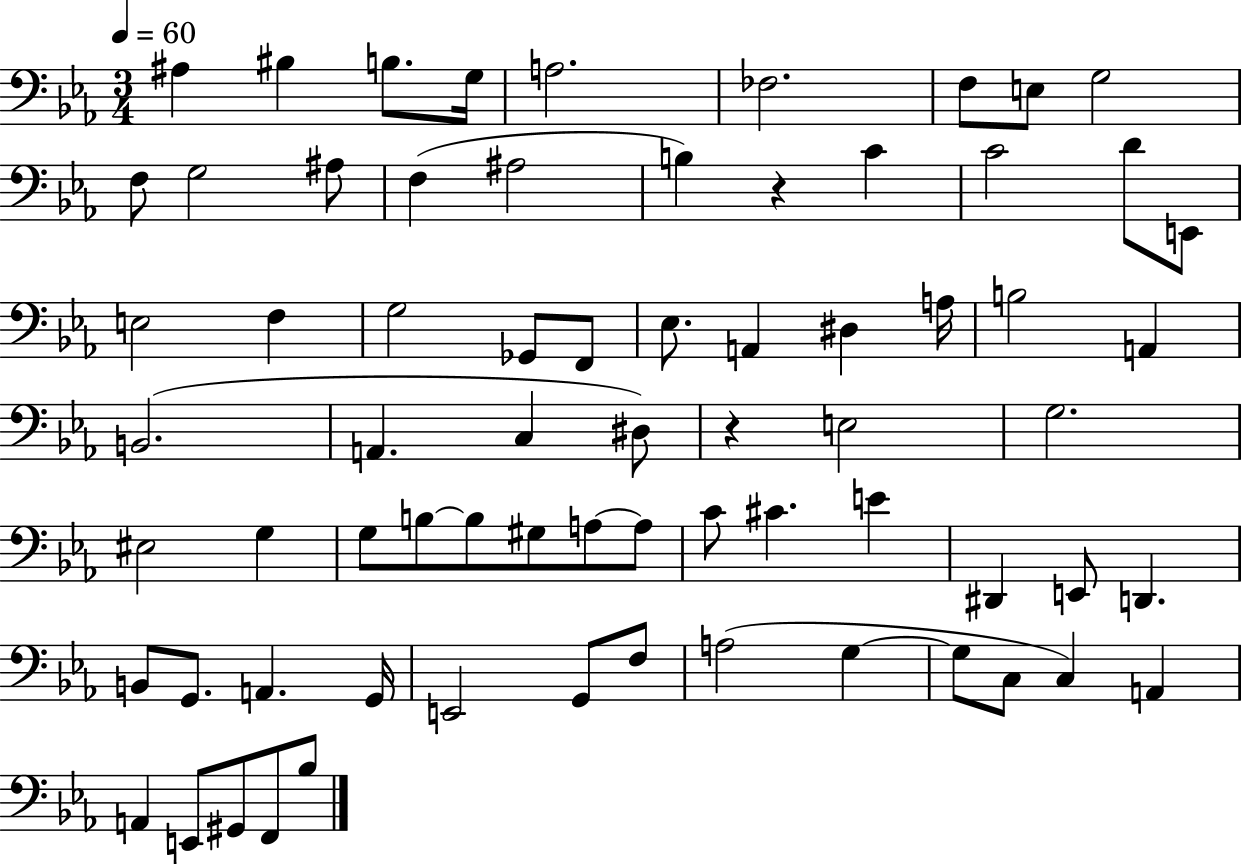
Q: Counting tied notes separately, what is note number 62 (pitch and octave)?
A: C3